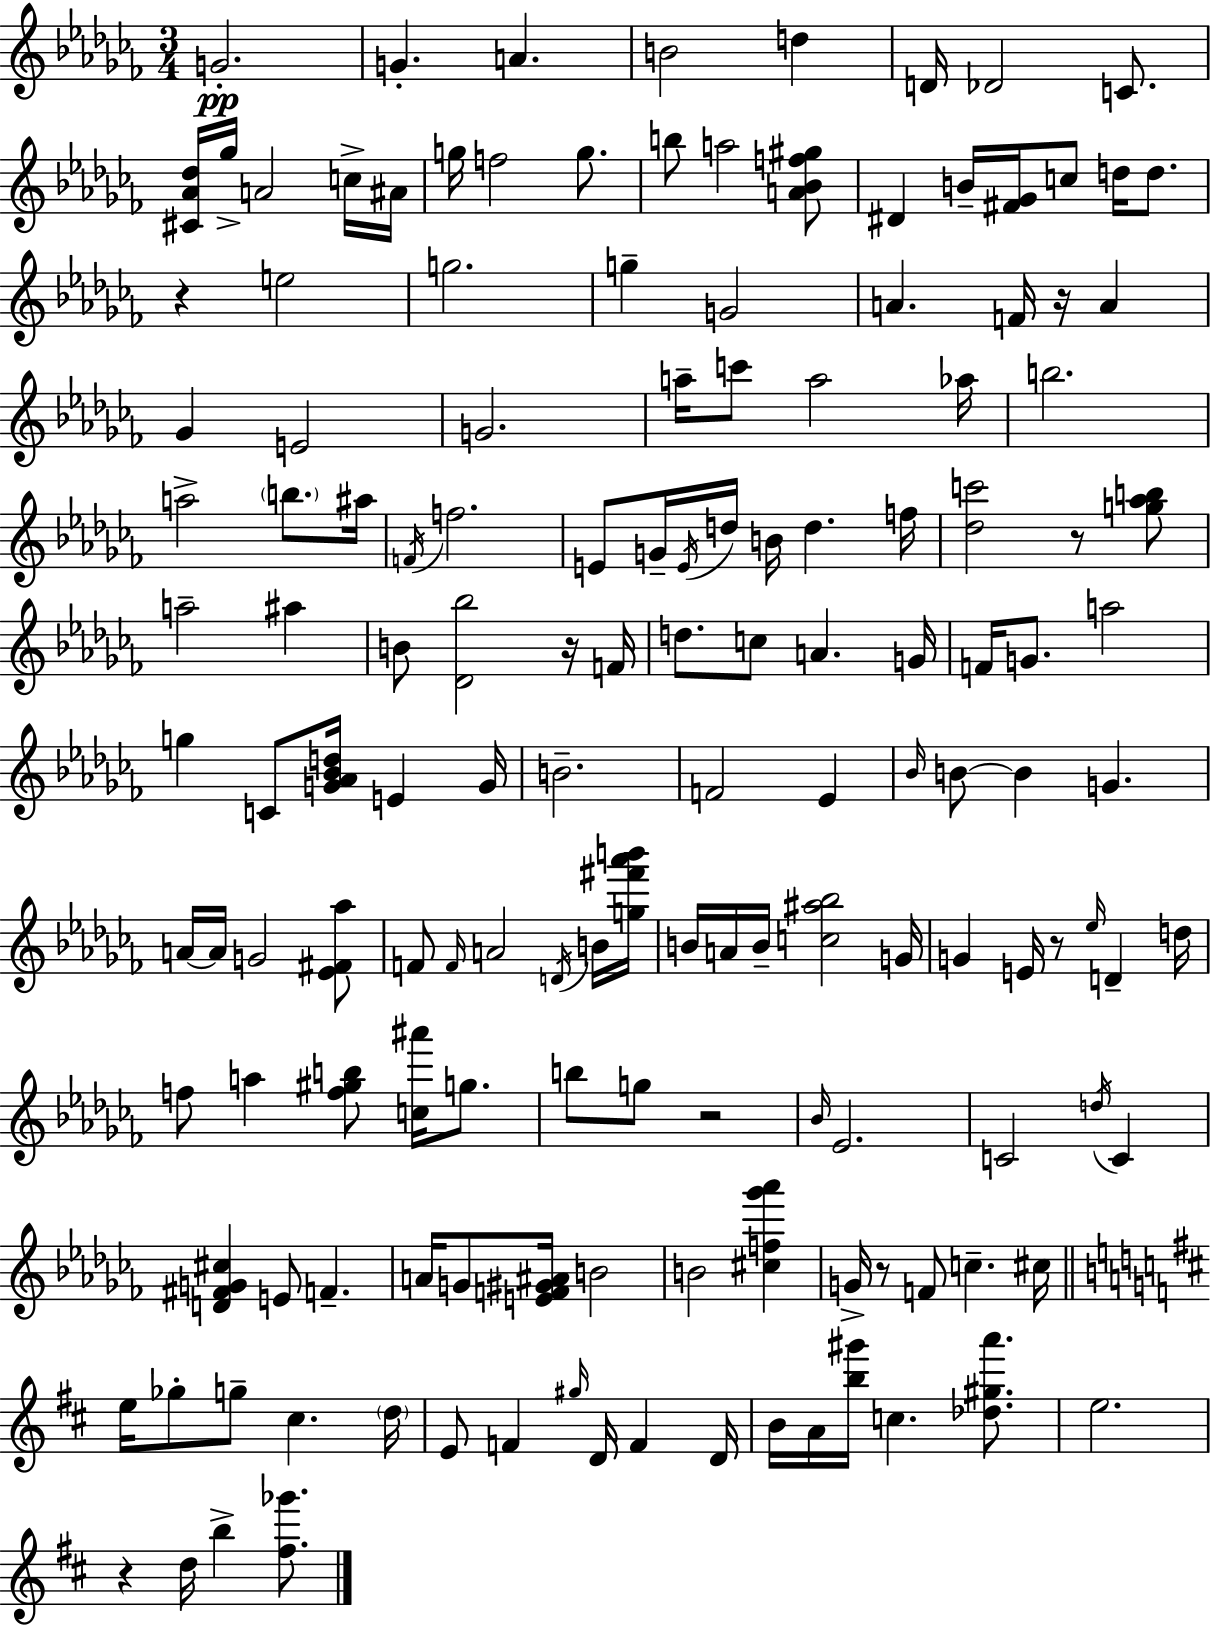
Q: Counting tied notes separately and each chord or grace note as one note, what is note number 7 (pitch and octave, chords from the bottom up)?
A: Db4